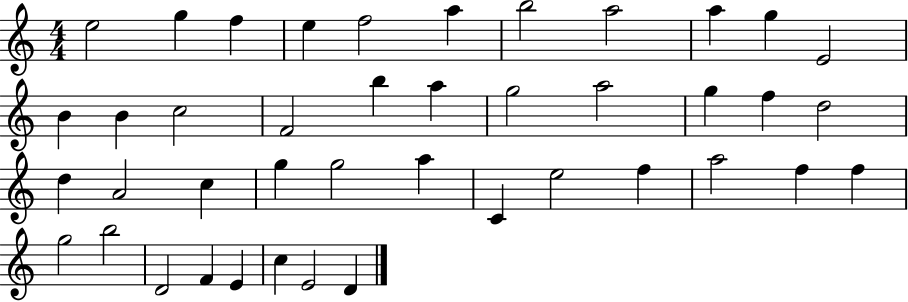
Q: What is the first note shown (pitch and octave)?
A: E5